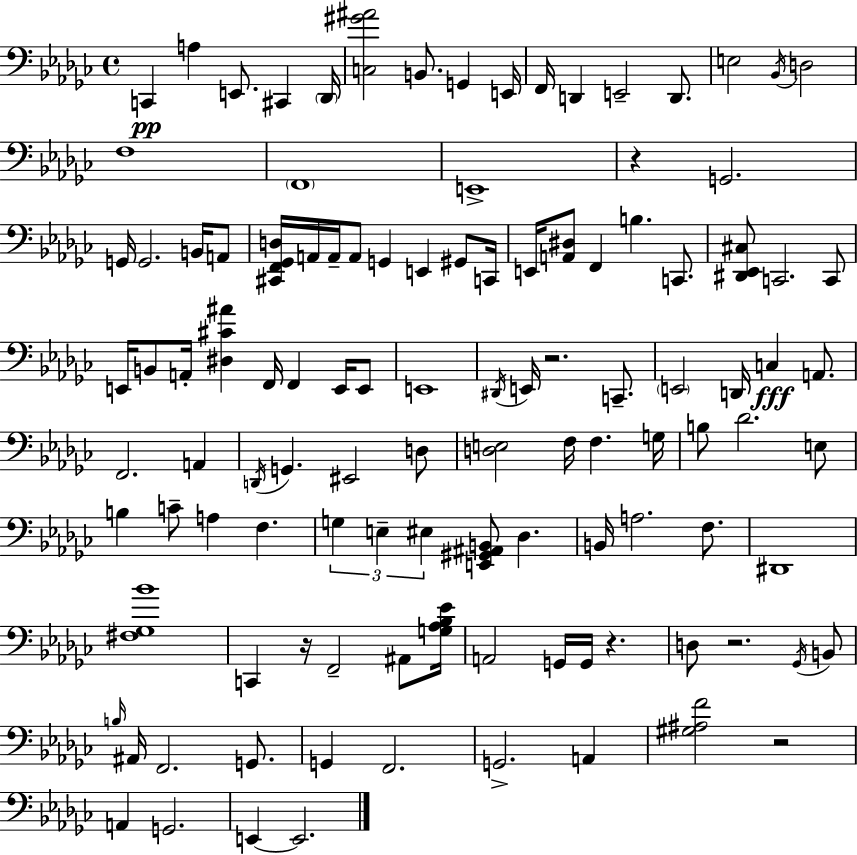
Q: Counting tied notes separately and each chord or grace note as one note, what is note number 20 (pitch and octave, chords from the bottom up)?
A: G2